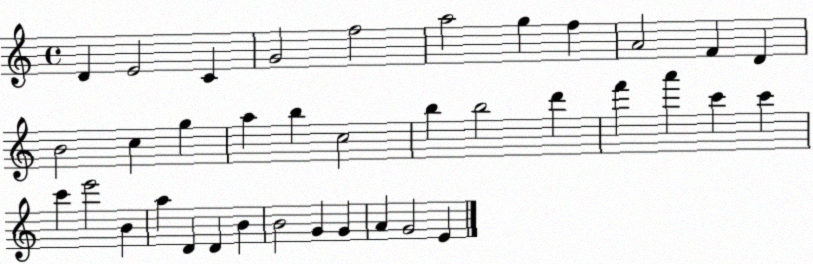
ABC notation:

X:1
T:
M:C
L:1/8
K:C
D2 E4 C2 | G4 f4 | a4 g2 f2 | A4 F2 D2 |
B4 c2 g2 | a2 b2 c4 | b2 b4 d'2 | f'2 a'2 c'2 c'2 |
c'2 e'4 B2 | a2 D2 D2 B2 | B4 G2 G2 | A2 G4 E2 |]